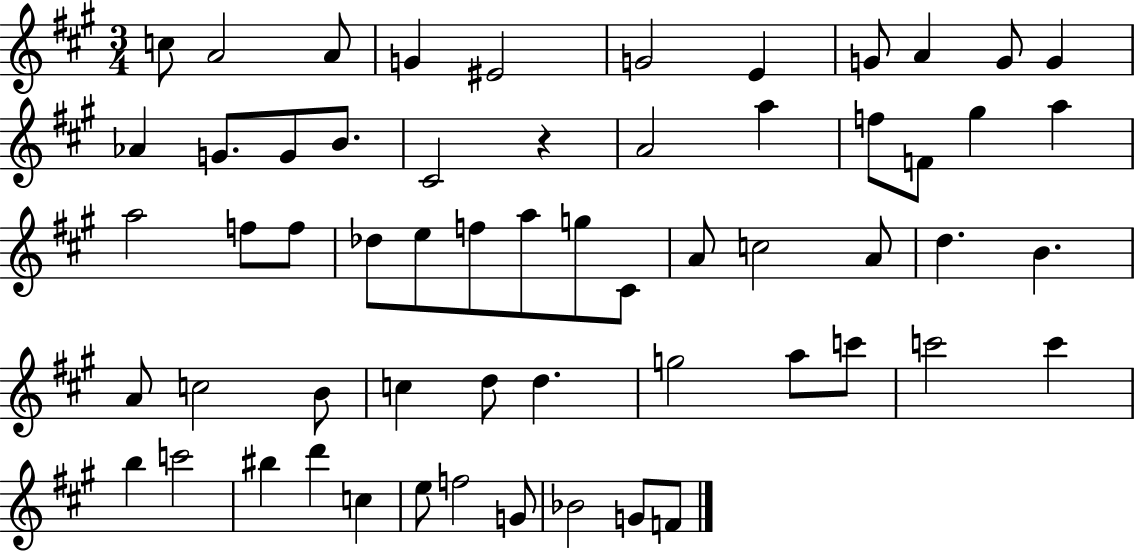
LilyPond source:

{
  \clef treble
  \numericTimeSignature
  \time 3/4
  \key a \major
  c''8 a'2 a'8 | g'4 eis'2 | g'2 e'4 | g'8 a'4 g'8 g'4 | \break aes'4 g'8. g'8 b'8. | cis'2 r4 | a'2 a''4 | f''8 f'8 gis''4 a''4 | \break a''2 f''8 f''8 | des''8 e''8 f''8 a''8 g''8 cis'8 | a'8 c''2 a'8 | d''4. b'4. | \break a'8 c''2 b'8 | c''4 d''8 d''4. | g''2 a''8 c'''8 | c'''2 c'''4 | \break b''4 c'''2 | bis''4 d'''4 c''4 | e''8 f''2 g'8 | bes'2 g'8 f'8 | \break \bar "|."
}